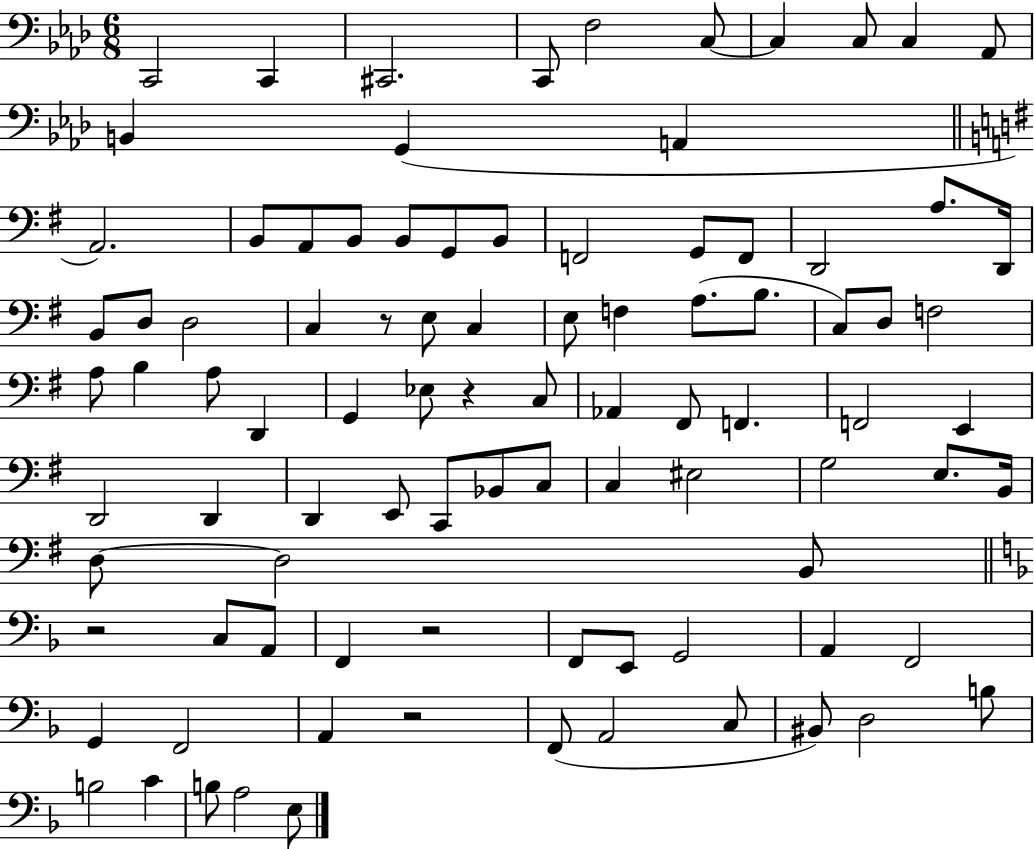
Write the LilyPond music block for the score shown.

{
  \clef bass
  \numericTimeSignature
  \time 6/8
  \key aes \major
  c,2 c,4 | cis,2. | c,8 f2 c8~ | c4 c8 c4 aes,8 | \break b,4 g,4( a,4 | \bar "||" \break \key g \major a,2.) | b,8 a,8 b,8 b,8 g,8 b,8 | f,2 g,8 f,8 | d,2 a8. d,16 | \break b,8 d8 d2 | c4 r8 e8 c4 | e8 f4 a8.( b8. | c8) d8 f2 | \break a8 b4 a8 d,4 | g,4 ees8 r4 c8 | aes,4 fis,8 f,4. | f,2 e,4 | \break d,2 d,4 | d,4 e,8 c,8 bes,8 c8 | c4 eis2 | g2 e8. b,16 | \break d8~ d2 b,8 | \bar "||" \break \key d \minor r2 c8 a,8 | f,4 r2 | f,8 e,8 g,2 | a,4 f,2 | \break g,4 f,2 | a,4 r2 | f,8( a,2 c8 | bis,8) d2 b8 | \break b2 c'4 | b8 a2 e8 | \bar "|."
}